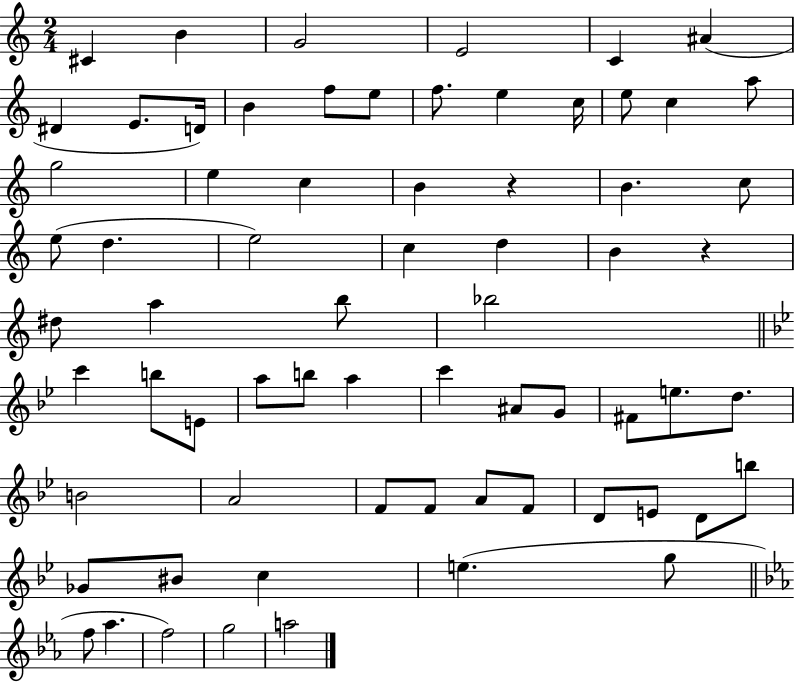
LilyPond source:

{
  \clef treble
  \numericTimeSignature
  \time 2/4
  \key c \major
  cis'4 b'4 | g'2 | e'2 | c'4 ais'4( | \break dis'4 e'8. d'16) | b'4 f''8 e''8 | f''8. e''4 c''16 | e''8 c''4 a''8 | \break g''2 | e''4 c''4 | b'4 r4 | b'4. c''8 | \break e''8( d''4. | e''2) | c''4 d''4 | b'4 r4 | \break dis''8 a''4 b''8 | bes''2 | \bar "||" \break \key g \minor c'''4 b''8 e'8 | a''8 b''8 a''4 | c'''4 ais'8 g'8 | fis'8 e''8. d''8. | \break b'2 | a'2 | f'8 f'8 a'8 f'8 | d'8 e'8 d'8 b''8 | \break ges'8 bis'8 c''4 | e''4.( g''8 | \bar "||" \break \key c \minor f''8 aes''4. | f''2) | g''2 | a''2 | \break \bar "|."
}